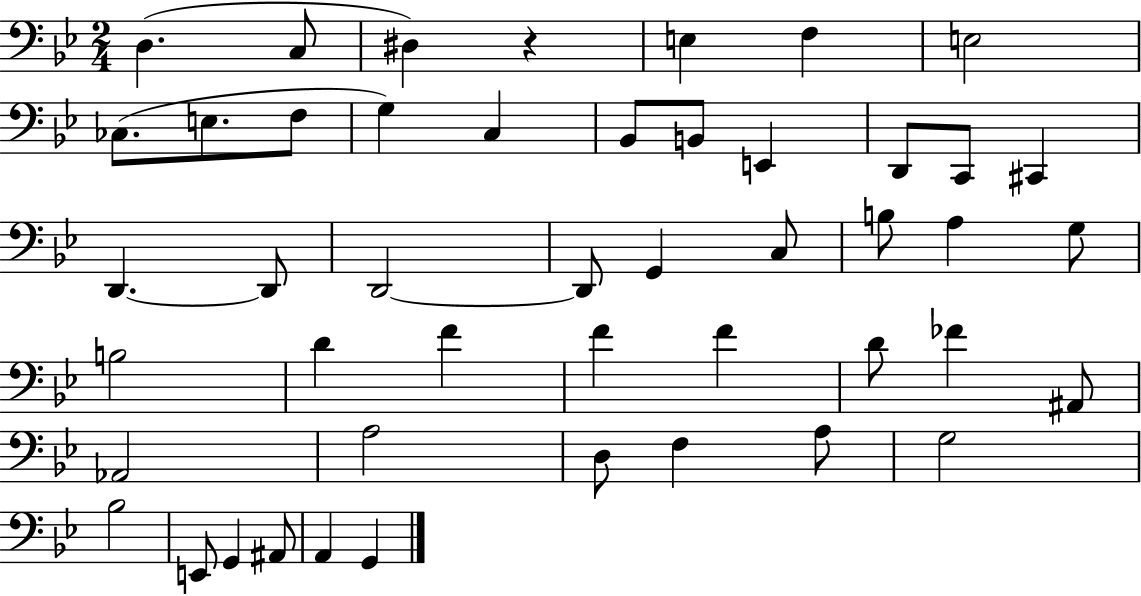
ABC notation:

X:1
T:
M:2/4
L:1/8
K:Bb clef=bass
(D,3 C, | ^D,2) z2 | =E,2 F,2 | =E,4 |
(_C,3/2 =E,3/2 F, | G,2) C,2 | B,, =B,, =E,,2 | D,, C,, ^C,,2 |
D,,3- D,, | D,,4- | D,, G,,2 C, | =B, A,2 G, |
=B,4 | D2 F2 | F2 F2 | D _F2 ^A,, |
_A,,4 | A,4 | D, F,2 A, | G,4 |
B,4 | =E,, G,,2 ^A,, | A,,2 G,,2 |]